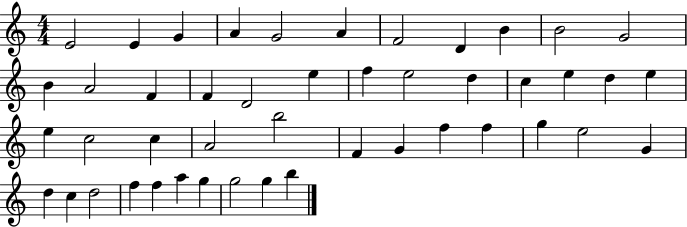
X:1
T:
M:4/4
L:1/8
K:C
E4 E2 G2 | A2 G4 A2 | F4 D2 B2 | B4 G4 |
B2 A4 F2 | F2 D4 e2 | f2 e4 d2 | c2 e2 d2 e2 |
e2 c4 c2 | A4 b4 | F2 G2 f2 f2 | g2 e4 G2 |
d2 c2 d4 | f2 f2 a2 g2 | g4 g2 b2 |]